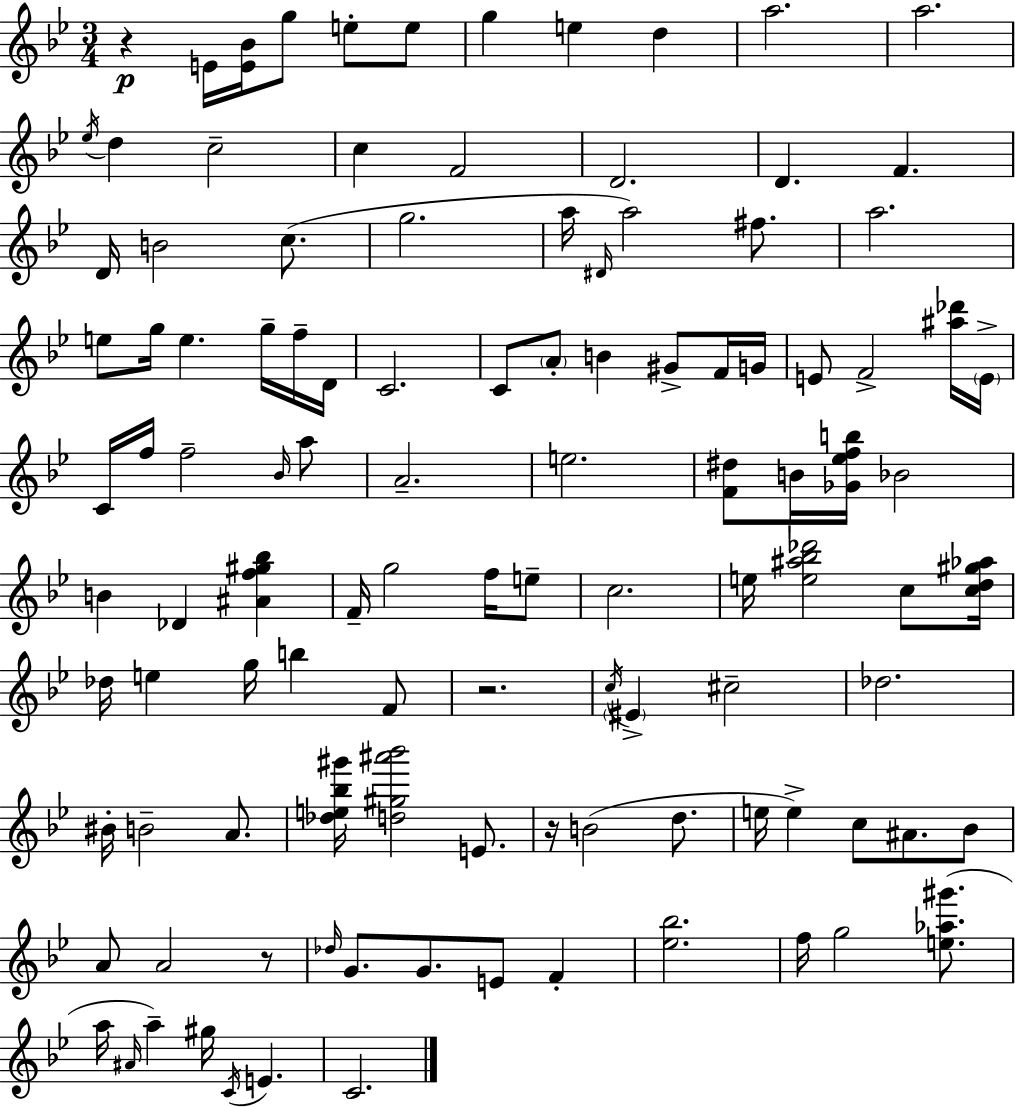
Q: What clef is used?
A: treble